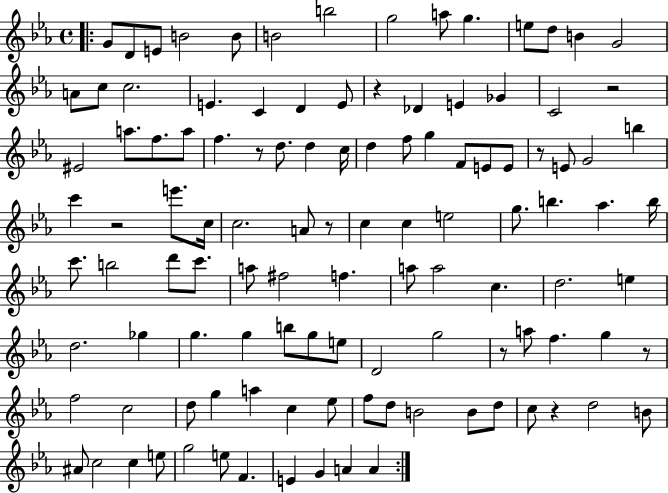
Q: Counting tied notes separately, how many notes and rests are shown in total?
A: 113